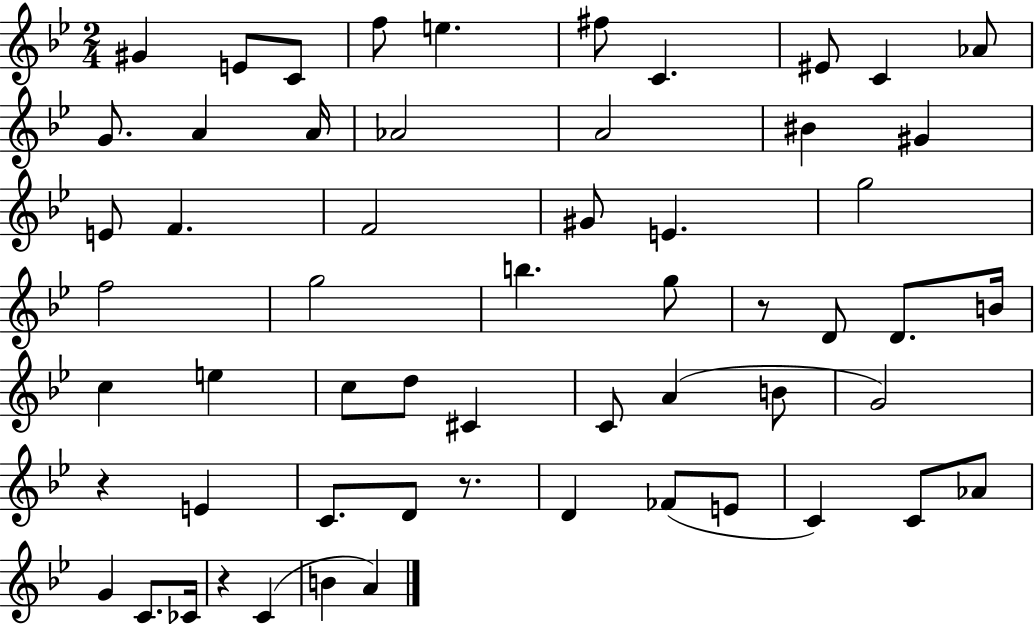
{
  \clef treble
  \numericTimeSignature
  \time 2/4
  \key bes \major
  gis'4 e'8 c'8 | f''8 e''4. | fis''8 c'4. | eis'8 c'4 aes'8 | \break g'8. a'4 a'16 | aes'2 | a'2 | bis'4 gis'4 | \break e'8 f'4. | f'2 | gis'8 e'4. | g''2 | \break f''2 | g''2 | b''4. g''8 | r8 d'8 d'8. b'16 | \break c''4 e''4 | c''8 d''8 cis'4 | c'8 a'4( b'8 | g'2) | \break r4 e'4 | c'8. d'8 r8. | d'4 fes'8( e'8 | c'4) c'8 aes'8 | \break g'4 c'8. ces'16 | r4 c'4( | b'4 a'4) | \bar "|."
}